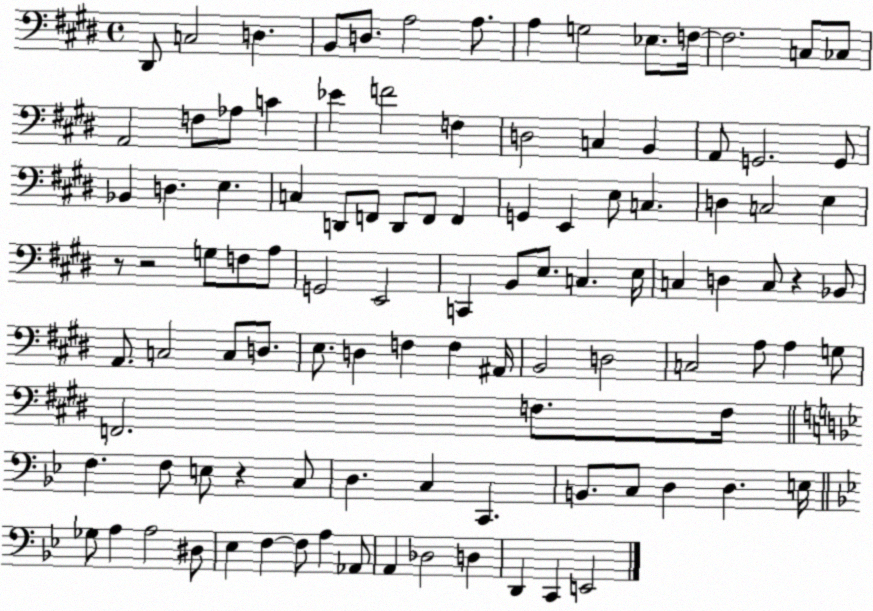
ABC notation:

X:1
T:
M:C
L:1/8
K:E clef=bass
D,, =C,4 =D,3 | B,, =D,3/2 A,4 A,3/2 | A,2 =G,4 _E,3/2 =F,/2- | =F,6 =C, _C, |
A,,4 =F, _A, =C2 | _E2 =F4 =F,2 | =D,4 =C,2 B,,2 | A,, =G,,6 =G,, |
_B,,2 =D,3 E,3 | =C,2 =D,, =F,, =D,, =F,, =F,,2 | =G,,2 E,,2 E, =C,3 | =D,2 =C,4 E,2 |
z z4 =G, =F, A, | =G,,4 E,,4 | =C,,2 B,, E,3/2 =C,3 E,/2 | =C,2 =D,2 =C, z2 _B,, |
A,,3/2 =C,4 =C, =D,3/2 | E,3/2 =D,2 =F,2 =F,2 ^A,,/2 | B,,4 =D,4 | =C,4 A, A,2 =G, |
=F,,6 =F,3/2 =F,/2 ||
K:Bb clef=bass
F,3 F, =E, z2 C, | D,3 C,2 C,,3 | =B,,3/2 C, D,2 D,3 =E,/2 ||
K:Gm clef=bass
_G, A,2 A,4 ^D, | E,2 F,2- F, A,2 _A,, | A,,2 _D,4 =D,2 | D,,2 C,,2 =E,,4 |]